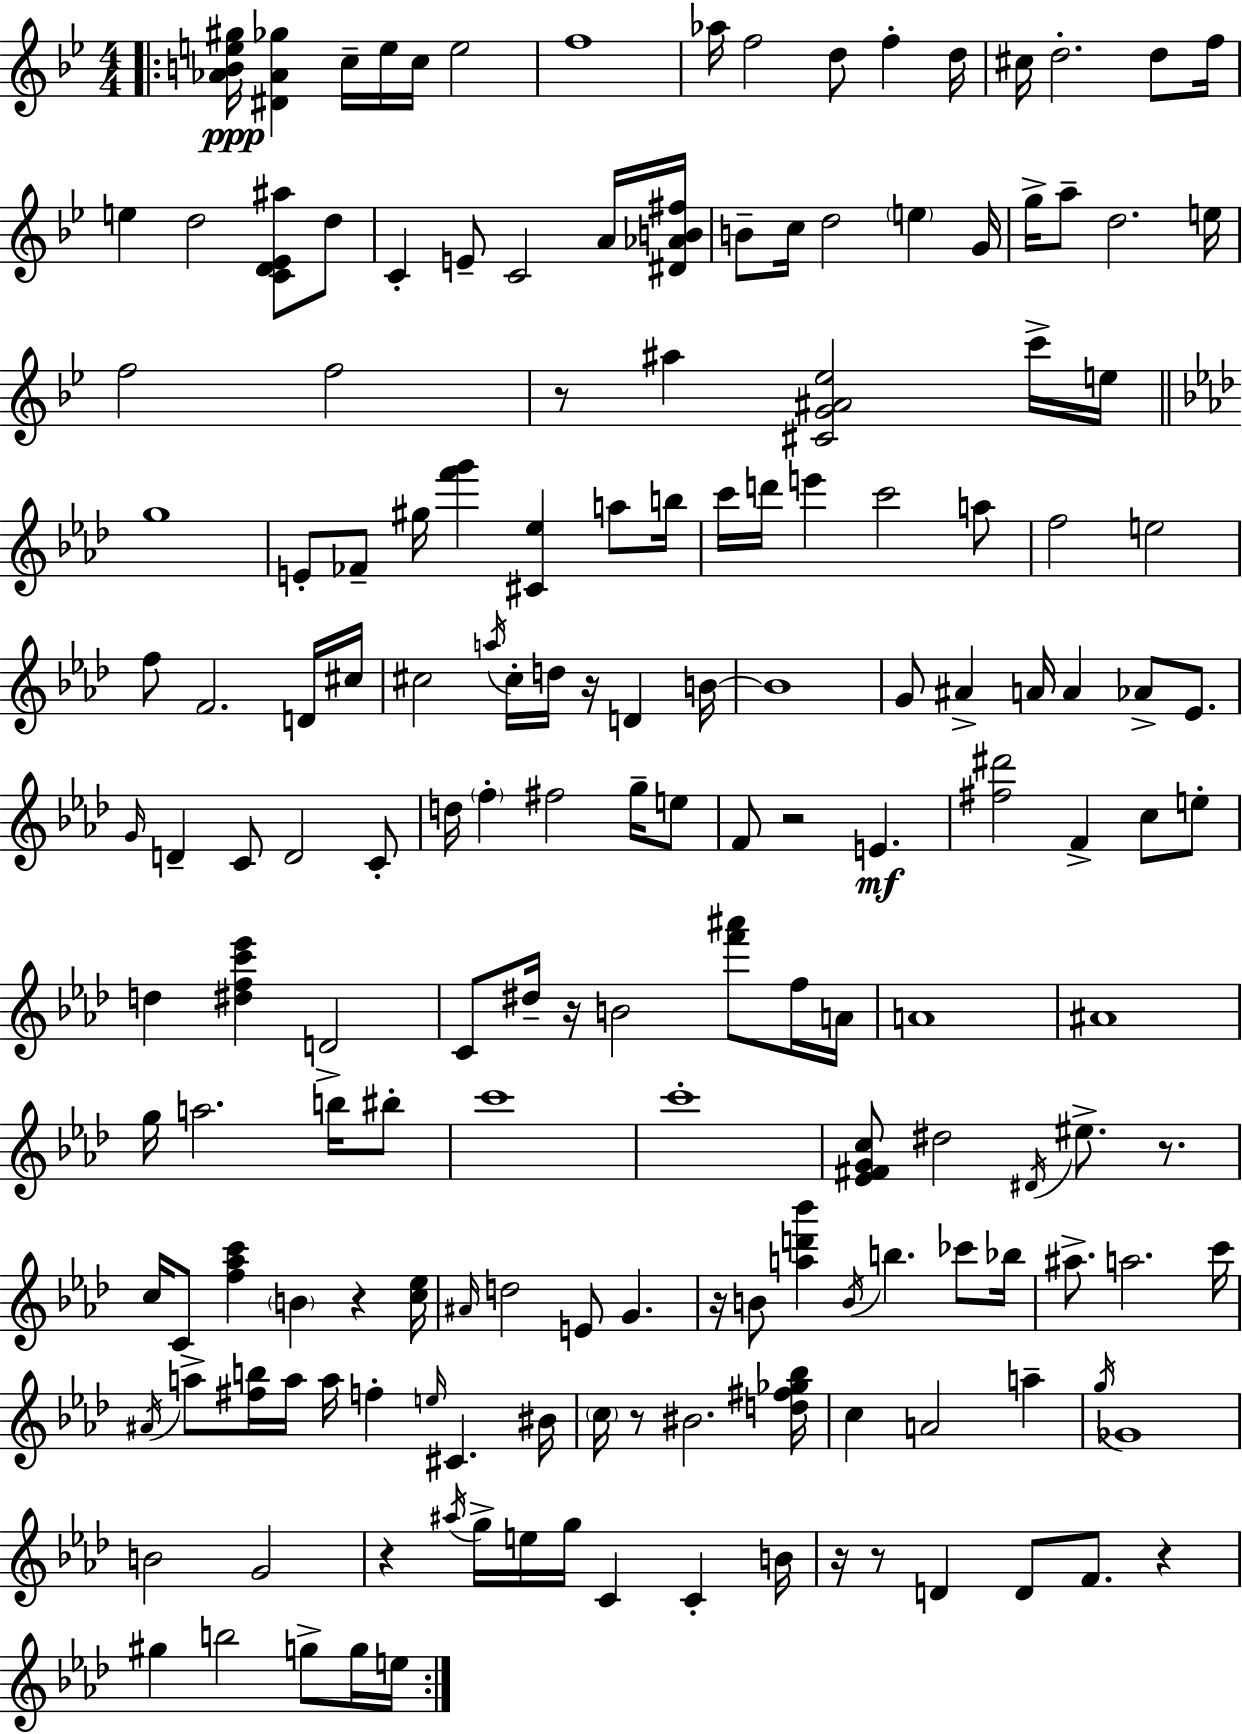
{
  \clef treble
  \numericTimeSignature
  \time 4/4
  \key g \minor
  \repeat volta 2 { \bar ".|:" <aes' b' e'' gis''>16\ppp <dis' aes' ges''>4 c''16-- e''16 c''16 e''2 | f''1 | aes''16 f''2 d''8 f''4-. d''16 | cis''16 d''2.-. d''8 f''16 | \break e''4 d''2 <c' d' ees' ais''>8 d''8 | c'4-. e'8-- c'2 a'16 <dis' aes' b' fis''>16 | b'8-- c''16 d''2 \parenthesize e''4 g'16 | g''16-> a''8-- d''2. e''16 | \break f''2 f''2 | r8 ais''4 <cis' g' ais' ees''>2 c'''16-> e''16 | \bar "||" \break \key aes \major g''1 | e'8-. fes'8-- gis''16 <f''' g'''>4 <cis' ees''>4 a''8 b''16 | c'''16 d'''16 e'''4 c'''2 a''8 | f''2 e''2 | \break f''8 f'2. d'16 cis''16 | cis''2 \acciaccatura { a''16 } cis''16-. d''16 r16 d'4 b'16~ | b'1 | g'8 ais'4-> a'16 a'4 aes'8-> ees'8. | \break \grace { g'16 } d'4-- c'8 d'2 c'8-. | d''16 \parenthesize f''4-. fis''2 g''16-- e''8 | f'8 r2 e'4.\mf | <fis'' dis'''>2 f'4-> c''8 e''8-. | \break d''4 <dis'' f'' c''' ees'''>4 d'2-> | c'8 dis''16-- r16 b'2 <f''' ais'''>8 f''16 a'16 | a'1 | ais'1 | \break g''16 a''2. b''16 bis''8-. | c'''1 | c'''1-. | <ees' fis' g' c''>8 dis''2 \acciaccatura { dis'16 } eis''8.-> r8. | \break c''16 c'8 <f'' aes'' c'''>4 \parenthesize b'4 r4 <c'' ees''>16 | \grace { ais'16 } d''2 e'8 g'4. | r16 b'8 <a'' d''' bes'''>4 \acciaccatura { b'16 } b''4. ces'''8 bes''16 | ais''8.-> a''2. c'''16 | \break \acciaccatura { ais'16 } a''8-> <fis'' b''>16 a''16 a''16 f''4-. \grace { e''16 } cis'4. bis'16 | \parenthesize c''16 r8 bis'2. <d'' fis'' ges'' bes''>16 | c''4 a'2 a''4-- | \acciaccatura { g''16 } ges'1 | \break b'2 g'2 | r4 \acciaccatura { ais''16 } g''16-> e''16 g''16 c'4 c'4-. b'16 | r16 r8 d'4 d'8 f'8. r4 | gis''4 b''2 g''8-> g''16 e''16 | \break }
}